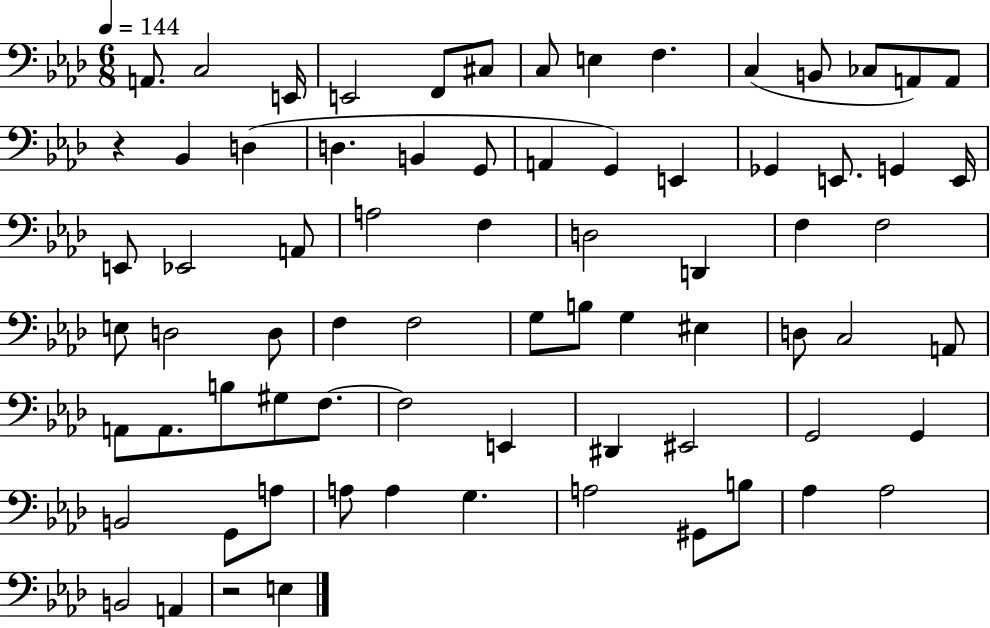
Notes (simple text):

A2/e. C3/h E2/s E2/h F2/e C#3/e C3/e E3/q F3/q. C3/q B2/e Cb3/e A2/e A2/e R/q Bb2/q D3/q D3/q. B2/q G2/e A2/q G2/q E2/q Gb2/q E2/e. G2/q E2/s E2/e Eb2/h A2/e A3/h F3/q D3/h D2/q F3/q F3/h E3/e D3/h D3/e F3/q F3/h G3/e B3/e G3/q E#3/q D3/e C3/h A2/e A2/e A2/e. B3/e G#3/e F3/e. F3/h E2/q D#2/q E#2/h G2/h G2/q B2/h G2/e A3/e A3/e A3/q G3/q. A3/h G#2/e B3/e Ab3/q Ab3/h B2/h A2/q R/h E3/q